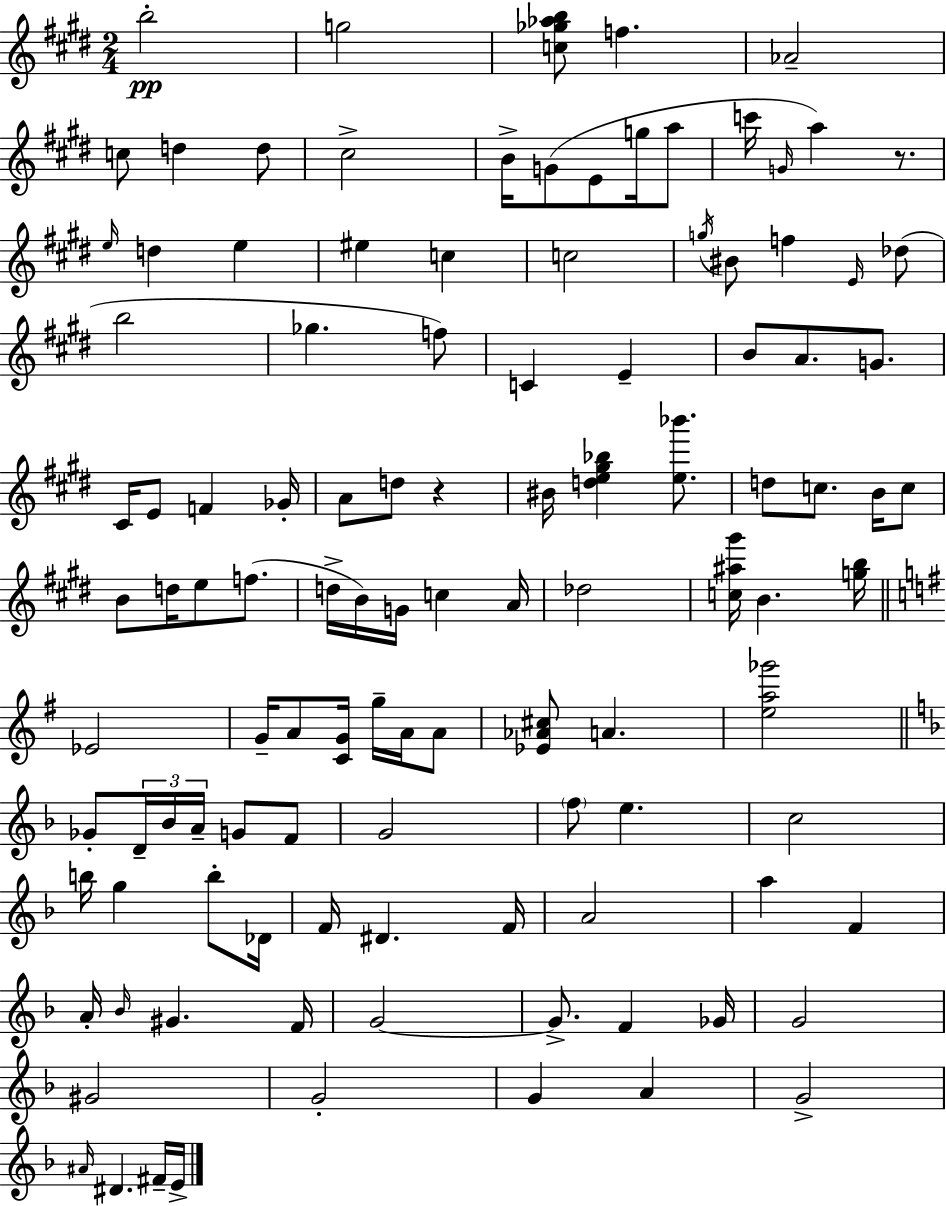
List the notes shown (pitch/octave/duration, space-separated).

B5/h G5/h [C5,Gb5,Ab5,B5]/e F5/q. Ab4/h C5/e D5/q D5/e C#5/h B4/s G4/e E4/e G5/s A5/e C6/s {G4/s} A5/q R/e. {E5/s} D5/q E5/q E#5/q C5/q C5/h {G5/s} B#4/e F5/q {E4/s} Db5/e B5/h Gb5/q. F5/e C4/q E4/q B4/e A4/e. G4/e. C#4/s E4/e F4/q Gb4/s A4/e D5/e R/q B#4/s [D5,E5,G#5,Bb5]/q [E5,Bb6]/e. D5/e C5/e. B4/s C5/e B4/e D5/s E5/e F5/e. D5/s B4/s G4/s C5/q A4/s Db5/h [C5,A#5,G#6]/s B4/q. [G5,B5]/s Eb4/h G4/s A4/e [C4,G4]/s G5/s A4/s A4/e [Eb4,Ab4,C#5]/e A4/q. [E5,A5,Gb6]/h Gb4/e 3(D4/s Bb4/s A4/s) G4/e F4/e G4/h F5/e E5/q. C5/h B5/s G5/q B5/e Db4/s F4/s D#4/q. F4/s A4/h A5/q F4/q A4/s {Bb4/s} G#4/q. F4/s G4/h G4/e. F4/q Gb4/s G4/h G#4/h G4/h G4/q A4/q G4/h {A#4/s} D#4/q. F#4/s E4/s